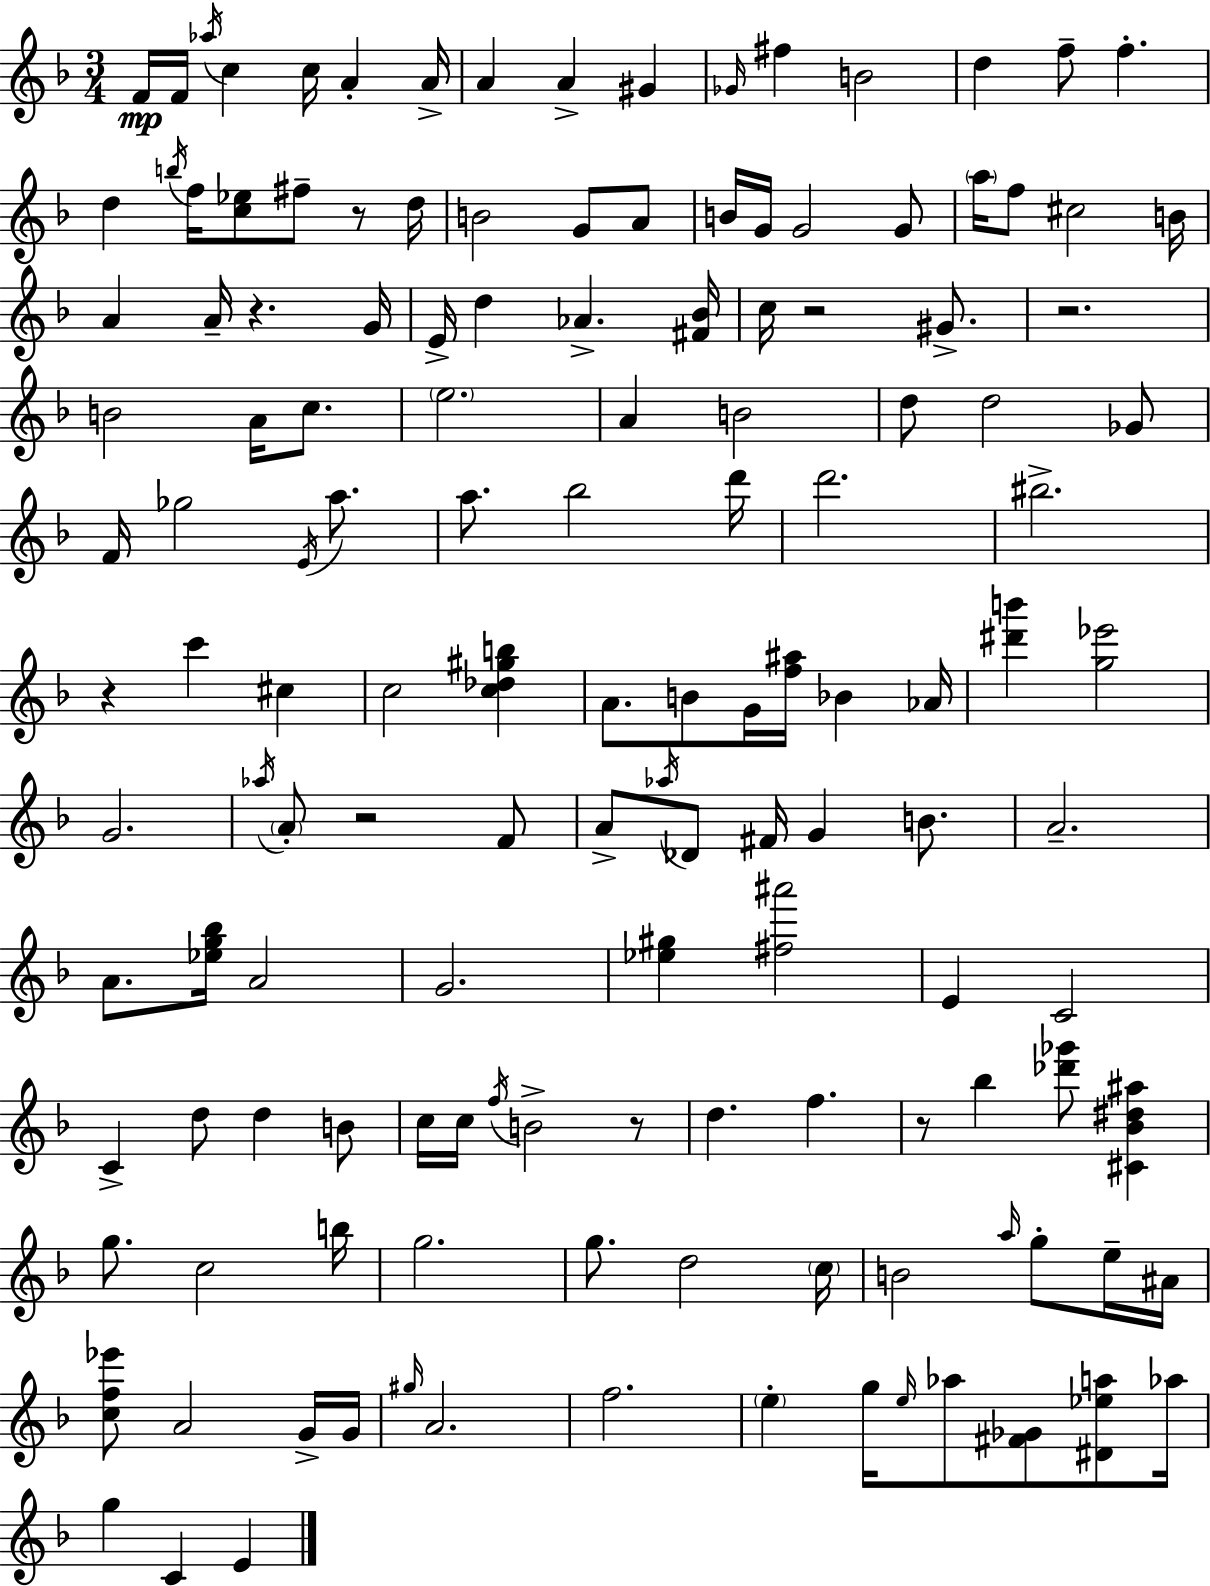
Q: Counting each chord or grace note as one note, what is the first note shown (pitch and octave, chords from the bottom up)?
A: F4